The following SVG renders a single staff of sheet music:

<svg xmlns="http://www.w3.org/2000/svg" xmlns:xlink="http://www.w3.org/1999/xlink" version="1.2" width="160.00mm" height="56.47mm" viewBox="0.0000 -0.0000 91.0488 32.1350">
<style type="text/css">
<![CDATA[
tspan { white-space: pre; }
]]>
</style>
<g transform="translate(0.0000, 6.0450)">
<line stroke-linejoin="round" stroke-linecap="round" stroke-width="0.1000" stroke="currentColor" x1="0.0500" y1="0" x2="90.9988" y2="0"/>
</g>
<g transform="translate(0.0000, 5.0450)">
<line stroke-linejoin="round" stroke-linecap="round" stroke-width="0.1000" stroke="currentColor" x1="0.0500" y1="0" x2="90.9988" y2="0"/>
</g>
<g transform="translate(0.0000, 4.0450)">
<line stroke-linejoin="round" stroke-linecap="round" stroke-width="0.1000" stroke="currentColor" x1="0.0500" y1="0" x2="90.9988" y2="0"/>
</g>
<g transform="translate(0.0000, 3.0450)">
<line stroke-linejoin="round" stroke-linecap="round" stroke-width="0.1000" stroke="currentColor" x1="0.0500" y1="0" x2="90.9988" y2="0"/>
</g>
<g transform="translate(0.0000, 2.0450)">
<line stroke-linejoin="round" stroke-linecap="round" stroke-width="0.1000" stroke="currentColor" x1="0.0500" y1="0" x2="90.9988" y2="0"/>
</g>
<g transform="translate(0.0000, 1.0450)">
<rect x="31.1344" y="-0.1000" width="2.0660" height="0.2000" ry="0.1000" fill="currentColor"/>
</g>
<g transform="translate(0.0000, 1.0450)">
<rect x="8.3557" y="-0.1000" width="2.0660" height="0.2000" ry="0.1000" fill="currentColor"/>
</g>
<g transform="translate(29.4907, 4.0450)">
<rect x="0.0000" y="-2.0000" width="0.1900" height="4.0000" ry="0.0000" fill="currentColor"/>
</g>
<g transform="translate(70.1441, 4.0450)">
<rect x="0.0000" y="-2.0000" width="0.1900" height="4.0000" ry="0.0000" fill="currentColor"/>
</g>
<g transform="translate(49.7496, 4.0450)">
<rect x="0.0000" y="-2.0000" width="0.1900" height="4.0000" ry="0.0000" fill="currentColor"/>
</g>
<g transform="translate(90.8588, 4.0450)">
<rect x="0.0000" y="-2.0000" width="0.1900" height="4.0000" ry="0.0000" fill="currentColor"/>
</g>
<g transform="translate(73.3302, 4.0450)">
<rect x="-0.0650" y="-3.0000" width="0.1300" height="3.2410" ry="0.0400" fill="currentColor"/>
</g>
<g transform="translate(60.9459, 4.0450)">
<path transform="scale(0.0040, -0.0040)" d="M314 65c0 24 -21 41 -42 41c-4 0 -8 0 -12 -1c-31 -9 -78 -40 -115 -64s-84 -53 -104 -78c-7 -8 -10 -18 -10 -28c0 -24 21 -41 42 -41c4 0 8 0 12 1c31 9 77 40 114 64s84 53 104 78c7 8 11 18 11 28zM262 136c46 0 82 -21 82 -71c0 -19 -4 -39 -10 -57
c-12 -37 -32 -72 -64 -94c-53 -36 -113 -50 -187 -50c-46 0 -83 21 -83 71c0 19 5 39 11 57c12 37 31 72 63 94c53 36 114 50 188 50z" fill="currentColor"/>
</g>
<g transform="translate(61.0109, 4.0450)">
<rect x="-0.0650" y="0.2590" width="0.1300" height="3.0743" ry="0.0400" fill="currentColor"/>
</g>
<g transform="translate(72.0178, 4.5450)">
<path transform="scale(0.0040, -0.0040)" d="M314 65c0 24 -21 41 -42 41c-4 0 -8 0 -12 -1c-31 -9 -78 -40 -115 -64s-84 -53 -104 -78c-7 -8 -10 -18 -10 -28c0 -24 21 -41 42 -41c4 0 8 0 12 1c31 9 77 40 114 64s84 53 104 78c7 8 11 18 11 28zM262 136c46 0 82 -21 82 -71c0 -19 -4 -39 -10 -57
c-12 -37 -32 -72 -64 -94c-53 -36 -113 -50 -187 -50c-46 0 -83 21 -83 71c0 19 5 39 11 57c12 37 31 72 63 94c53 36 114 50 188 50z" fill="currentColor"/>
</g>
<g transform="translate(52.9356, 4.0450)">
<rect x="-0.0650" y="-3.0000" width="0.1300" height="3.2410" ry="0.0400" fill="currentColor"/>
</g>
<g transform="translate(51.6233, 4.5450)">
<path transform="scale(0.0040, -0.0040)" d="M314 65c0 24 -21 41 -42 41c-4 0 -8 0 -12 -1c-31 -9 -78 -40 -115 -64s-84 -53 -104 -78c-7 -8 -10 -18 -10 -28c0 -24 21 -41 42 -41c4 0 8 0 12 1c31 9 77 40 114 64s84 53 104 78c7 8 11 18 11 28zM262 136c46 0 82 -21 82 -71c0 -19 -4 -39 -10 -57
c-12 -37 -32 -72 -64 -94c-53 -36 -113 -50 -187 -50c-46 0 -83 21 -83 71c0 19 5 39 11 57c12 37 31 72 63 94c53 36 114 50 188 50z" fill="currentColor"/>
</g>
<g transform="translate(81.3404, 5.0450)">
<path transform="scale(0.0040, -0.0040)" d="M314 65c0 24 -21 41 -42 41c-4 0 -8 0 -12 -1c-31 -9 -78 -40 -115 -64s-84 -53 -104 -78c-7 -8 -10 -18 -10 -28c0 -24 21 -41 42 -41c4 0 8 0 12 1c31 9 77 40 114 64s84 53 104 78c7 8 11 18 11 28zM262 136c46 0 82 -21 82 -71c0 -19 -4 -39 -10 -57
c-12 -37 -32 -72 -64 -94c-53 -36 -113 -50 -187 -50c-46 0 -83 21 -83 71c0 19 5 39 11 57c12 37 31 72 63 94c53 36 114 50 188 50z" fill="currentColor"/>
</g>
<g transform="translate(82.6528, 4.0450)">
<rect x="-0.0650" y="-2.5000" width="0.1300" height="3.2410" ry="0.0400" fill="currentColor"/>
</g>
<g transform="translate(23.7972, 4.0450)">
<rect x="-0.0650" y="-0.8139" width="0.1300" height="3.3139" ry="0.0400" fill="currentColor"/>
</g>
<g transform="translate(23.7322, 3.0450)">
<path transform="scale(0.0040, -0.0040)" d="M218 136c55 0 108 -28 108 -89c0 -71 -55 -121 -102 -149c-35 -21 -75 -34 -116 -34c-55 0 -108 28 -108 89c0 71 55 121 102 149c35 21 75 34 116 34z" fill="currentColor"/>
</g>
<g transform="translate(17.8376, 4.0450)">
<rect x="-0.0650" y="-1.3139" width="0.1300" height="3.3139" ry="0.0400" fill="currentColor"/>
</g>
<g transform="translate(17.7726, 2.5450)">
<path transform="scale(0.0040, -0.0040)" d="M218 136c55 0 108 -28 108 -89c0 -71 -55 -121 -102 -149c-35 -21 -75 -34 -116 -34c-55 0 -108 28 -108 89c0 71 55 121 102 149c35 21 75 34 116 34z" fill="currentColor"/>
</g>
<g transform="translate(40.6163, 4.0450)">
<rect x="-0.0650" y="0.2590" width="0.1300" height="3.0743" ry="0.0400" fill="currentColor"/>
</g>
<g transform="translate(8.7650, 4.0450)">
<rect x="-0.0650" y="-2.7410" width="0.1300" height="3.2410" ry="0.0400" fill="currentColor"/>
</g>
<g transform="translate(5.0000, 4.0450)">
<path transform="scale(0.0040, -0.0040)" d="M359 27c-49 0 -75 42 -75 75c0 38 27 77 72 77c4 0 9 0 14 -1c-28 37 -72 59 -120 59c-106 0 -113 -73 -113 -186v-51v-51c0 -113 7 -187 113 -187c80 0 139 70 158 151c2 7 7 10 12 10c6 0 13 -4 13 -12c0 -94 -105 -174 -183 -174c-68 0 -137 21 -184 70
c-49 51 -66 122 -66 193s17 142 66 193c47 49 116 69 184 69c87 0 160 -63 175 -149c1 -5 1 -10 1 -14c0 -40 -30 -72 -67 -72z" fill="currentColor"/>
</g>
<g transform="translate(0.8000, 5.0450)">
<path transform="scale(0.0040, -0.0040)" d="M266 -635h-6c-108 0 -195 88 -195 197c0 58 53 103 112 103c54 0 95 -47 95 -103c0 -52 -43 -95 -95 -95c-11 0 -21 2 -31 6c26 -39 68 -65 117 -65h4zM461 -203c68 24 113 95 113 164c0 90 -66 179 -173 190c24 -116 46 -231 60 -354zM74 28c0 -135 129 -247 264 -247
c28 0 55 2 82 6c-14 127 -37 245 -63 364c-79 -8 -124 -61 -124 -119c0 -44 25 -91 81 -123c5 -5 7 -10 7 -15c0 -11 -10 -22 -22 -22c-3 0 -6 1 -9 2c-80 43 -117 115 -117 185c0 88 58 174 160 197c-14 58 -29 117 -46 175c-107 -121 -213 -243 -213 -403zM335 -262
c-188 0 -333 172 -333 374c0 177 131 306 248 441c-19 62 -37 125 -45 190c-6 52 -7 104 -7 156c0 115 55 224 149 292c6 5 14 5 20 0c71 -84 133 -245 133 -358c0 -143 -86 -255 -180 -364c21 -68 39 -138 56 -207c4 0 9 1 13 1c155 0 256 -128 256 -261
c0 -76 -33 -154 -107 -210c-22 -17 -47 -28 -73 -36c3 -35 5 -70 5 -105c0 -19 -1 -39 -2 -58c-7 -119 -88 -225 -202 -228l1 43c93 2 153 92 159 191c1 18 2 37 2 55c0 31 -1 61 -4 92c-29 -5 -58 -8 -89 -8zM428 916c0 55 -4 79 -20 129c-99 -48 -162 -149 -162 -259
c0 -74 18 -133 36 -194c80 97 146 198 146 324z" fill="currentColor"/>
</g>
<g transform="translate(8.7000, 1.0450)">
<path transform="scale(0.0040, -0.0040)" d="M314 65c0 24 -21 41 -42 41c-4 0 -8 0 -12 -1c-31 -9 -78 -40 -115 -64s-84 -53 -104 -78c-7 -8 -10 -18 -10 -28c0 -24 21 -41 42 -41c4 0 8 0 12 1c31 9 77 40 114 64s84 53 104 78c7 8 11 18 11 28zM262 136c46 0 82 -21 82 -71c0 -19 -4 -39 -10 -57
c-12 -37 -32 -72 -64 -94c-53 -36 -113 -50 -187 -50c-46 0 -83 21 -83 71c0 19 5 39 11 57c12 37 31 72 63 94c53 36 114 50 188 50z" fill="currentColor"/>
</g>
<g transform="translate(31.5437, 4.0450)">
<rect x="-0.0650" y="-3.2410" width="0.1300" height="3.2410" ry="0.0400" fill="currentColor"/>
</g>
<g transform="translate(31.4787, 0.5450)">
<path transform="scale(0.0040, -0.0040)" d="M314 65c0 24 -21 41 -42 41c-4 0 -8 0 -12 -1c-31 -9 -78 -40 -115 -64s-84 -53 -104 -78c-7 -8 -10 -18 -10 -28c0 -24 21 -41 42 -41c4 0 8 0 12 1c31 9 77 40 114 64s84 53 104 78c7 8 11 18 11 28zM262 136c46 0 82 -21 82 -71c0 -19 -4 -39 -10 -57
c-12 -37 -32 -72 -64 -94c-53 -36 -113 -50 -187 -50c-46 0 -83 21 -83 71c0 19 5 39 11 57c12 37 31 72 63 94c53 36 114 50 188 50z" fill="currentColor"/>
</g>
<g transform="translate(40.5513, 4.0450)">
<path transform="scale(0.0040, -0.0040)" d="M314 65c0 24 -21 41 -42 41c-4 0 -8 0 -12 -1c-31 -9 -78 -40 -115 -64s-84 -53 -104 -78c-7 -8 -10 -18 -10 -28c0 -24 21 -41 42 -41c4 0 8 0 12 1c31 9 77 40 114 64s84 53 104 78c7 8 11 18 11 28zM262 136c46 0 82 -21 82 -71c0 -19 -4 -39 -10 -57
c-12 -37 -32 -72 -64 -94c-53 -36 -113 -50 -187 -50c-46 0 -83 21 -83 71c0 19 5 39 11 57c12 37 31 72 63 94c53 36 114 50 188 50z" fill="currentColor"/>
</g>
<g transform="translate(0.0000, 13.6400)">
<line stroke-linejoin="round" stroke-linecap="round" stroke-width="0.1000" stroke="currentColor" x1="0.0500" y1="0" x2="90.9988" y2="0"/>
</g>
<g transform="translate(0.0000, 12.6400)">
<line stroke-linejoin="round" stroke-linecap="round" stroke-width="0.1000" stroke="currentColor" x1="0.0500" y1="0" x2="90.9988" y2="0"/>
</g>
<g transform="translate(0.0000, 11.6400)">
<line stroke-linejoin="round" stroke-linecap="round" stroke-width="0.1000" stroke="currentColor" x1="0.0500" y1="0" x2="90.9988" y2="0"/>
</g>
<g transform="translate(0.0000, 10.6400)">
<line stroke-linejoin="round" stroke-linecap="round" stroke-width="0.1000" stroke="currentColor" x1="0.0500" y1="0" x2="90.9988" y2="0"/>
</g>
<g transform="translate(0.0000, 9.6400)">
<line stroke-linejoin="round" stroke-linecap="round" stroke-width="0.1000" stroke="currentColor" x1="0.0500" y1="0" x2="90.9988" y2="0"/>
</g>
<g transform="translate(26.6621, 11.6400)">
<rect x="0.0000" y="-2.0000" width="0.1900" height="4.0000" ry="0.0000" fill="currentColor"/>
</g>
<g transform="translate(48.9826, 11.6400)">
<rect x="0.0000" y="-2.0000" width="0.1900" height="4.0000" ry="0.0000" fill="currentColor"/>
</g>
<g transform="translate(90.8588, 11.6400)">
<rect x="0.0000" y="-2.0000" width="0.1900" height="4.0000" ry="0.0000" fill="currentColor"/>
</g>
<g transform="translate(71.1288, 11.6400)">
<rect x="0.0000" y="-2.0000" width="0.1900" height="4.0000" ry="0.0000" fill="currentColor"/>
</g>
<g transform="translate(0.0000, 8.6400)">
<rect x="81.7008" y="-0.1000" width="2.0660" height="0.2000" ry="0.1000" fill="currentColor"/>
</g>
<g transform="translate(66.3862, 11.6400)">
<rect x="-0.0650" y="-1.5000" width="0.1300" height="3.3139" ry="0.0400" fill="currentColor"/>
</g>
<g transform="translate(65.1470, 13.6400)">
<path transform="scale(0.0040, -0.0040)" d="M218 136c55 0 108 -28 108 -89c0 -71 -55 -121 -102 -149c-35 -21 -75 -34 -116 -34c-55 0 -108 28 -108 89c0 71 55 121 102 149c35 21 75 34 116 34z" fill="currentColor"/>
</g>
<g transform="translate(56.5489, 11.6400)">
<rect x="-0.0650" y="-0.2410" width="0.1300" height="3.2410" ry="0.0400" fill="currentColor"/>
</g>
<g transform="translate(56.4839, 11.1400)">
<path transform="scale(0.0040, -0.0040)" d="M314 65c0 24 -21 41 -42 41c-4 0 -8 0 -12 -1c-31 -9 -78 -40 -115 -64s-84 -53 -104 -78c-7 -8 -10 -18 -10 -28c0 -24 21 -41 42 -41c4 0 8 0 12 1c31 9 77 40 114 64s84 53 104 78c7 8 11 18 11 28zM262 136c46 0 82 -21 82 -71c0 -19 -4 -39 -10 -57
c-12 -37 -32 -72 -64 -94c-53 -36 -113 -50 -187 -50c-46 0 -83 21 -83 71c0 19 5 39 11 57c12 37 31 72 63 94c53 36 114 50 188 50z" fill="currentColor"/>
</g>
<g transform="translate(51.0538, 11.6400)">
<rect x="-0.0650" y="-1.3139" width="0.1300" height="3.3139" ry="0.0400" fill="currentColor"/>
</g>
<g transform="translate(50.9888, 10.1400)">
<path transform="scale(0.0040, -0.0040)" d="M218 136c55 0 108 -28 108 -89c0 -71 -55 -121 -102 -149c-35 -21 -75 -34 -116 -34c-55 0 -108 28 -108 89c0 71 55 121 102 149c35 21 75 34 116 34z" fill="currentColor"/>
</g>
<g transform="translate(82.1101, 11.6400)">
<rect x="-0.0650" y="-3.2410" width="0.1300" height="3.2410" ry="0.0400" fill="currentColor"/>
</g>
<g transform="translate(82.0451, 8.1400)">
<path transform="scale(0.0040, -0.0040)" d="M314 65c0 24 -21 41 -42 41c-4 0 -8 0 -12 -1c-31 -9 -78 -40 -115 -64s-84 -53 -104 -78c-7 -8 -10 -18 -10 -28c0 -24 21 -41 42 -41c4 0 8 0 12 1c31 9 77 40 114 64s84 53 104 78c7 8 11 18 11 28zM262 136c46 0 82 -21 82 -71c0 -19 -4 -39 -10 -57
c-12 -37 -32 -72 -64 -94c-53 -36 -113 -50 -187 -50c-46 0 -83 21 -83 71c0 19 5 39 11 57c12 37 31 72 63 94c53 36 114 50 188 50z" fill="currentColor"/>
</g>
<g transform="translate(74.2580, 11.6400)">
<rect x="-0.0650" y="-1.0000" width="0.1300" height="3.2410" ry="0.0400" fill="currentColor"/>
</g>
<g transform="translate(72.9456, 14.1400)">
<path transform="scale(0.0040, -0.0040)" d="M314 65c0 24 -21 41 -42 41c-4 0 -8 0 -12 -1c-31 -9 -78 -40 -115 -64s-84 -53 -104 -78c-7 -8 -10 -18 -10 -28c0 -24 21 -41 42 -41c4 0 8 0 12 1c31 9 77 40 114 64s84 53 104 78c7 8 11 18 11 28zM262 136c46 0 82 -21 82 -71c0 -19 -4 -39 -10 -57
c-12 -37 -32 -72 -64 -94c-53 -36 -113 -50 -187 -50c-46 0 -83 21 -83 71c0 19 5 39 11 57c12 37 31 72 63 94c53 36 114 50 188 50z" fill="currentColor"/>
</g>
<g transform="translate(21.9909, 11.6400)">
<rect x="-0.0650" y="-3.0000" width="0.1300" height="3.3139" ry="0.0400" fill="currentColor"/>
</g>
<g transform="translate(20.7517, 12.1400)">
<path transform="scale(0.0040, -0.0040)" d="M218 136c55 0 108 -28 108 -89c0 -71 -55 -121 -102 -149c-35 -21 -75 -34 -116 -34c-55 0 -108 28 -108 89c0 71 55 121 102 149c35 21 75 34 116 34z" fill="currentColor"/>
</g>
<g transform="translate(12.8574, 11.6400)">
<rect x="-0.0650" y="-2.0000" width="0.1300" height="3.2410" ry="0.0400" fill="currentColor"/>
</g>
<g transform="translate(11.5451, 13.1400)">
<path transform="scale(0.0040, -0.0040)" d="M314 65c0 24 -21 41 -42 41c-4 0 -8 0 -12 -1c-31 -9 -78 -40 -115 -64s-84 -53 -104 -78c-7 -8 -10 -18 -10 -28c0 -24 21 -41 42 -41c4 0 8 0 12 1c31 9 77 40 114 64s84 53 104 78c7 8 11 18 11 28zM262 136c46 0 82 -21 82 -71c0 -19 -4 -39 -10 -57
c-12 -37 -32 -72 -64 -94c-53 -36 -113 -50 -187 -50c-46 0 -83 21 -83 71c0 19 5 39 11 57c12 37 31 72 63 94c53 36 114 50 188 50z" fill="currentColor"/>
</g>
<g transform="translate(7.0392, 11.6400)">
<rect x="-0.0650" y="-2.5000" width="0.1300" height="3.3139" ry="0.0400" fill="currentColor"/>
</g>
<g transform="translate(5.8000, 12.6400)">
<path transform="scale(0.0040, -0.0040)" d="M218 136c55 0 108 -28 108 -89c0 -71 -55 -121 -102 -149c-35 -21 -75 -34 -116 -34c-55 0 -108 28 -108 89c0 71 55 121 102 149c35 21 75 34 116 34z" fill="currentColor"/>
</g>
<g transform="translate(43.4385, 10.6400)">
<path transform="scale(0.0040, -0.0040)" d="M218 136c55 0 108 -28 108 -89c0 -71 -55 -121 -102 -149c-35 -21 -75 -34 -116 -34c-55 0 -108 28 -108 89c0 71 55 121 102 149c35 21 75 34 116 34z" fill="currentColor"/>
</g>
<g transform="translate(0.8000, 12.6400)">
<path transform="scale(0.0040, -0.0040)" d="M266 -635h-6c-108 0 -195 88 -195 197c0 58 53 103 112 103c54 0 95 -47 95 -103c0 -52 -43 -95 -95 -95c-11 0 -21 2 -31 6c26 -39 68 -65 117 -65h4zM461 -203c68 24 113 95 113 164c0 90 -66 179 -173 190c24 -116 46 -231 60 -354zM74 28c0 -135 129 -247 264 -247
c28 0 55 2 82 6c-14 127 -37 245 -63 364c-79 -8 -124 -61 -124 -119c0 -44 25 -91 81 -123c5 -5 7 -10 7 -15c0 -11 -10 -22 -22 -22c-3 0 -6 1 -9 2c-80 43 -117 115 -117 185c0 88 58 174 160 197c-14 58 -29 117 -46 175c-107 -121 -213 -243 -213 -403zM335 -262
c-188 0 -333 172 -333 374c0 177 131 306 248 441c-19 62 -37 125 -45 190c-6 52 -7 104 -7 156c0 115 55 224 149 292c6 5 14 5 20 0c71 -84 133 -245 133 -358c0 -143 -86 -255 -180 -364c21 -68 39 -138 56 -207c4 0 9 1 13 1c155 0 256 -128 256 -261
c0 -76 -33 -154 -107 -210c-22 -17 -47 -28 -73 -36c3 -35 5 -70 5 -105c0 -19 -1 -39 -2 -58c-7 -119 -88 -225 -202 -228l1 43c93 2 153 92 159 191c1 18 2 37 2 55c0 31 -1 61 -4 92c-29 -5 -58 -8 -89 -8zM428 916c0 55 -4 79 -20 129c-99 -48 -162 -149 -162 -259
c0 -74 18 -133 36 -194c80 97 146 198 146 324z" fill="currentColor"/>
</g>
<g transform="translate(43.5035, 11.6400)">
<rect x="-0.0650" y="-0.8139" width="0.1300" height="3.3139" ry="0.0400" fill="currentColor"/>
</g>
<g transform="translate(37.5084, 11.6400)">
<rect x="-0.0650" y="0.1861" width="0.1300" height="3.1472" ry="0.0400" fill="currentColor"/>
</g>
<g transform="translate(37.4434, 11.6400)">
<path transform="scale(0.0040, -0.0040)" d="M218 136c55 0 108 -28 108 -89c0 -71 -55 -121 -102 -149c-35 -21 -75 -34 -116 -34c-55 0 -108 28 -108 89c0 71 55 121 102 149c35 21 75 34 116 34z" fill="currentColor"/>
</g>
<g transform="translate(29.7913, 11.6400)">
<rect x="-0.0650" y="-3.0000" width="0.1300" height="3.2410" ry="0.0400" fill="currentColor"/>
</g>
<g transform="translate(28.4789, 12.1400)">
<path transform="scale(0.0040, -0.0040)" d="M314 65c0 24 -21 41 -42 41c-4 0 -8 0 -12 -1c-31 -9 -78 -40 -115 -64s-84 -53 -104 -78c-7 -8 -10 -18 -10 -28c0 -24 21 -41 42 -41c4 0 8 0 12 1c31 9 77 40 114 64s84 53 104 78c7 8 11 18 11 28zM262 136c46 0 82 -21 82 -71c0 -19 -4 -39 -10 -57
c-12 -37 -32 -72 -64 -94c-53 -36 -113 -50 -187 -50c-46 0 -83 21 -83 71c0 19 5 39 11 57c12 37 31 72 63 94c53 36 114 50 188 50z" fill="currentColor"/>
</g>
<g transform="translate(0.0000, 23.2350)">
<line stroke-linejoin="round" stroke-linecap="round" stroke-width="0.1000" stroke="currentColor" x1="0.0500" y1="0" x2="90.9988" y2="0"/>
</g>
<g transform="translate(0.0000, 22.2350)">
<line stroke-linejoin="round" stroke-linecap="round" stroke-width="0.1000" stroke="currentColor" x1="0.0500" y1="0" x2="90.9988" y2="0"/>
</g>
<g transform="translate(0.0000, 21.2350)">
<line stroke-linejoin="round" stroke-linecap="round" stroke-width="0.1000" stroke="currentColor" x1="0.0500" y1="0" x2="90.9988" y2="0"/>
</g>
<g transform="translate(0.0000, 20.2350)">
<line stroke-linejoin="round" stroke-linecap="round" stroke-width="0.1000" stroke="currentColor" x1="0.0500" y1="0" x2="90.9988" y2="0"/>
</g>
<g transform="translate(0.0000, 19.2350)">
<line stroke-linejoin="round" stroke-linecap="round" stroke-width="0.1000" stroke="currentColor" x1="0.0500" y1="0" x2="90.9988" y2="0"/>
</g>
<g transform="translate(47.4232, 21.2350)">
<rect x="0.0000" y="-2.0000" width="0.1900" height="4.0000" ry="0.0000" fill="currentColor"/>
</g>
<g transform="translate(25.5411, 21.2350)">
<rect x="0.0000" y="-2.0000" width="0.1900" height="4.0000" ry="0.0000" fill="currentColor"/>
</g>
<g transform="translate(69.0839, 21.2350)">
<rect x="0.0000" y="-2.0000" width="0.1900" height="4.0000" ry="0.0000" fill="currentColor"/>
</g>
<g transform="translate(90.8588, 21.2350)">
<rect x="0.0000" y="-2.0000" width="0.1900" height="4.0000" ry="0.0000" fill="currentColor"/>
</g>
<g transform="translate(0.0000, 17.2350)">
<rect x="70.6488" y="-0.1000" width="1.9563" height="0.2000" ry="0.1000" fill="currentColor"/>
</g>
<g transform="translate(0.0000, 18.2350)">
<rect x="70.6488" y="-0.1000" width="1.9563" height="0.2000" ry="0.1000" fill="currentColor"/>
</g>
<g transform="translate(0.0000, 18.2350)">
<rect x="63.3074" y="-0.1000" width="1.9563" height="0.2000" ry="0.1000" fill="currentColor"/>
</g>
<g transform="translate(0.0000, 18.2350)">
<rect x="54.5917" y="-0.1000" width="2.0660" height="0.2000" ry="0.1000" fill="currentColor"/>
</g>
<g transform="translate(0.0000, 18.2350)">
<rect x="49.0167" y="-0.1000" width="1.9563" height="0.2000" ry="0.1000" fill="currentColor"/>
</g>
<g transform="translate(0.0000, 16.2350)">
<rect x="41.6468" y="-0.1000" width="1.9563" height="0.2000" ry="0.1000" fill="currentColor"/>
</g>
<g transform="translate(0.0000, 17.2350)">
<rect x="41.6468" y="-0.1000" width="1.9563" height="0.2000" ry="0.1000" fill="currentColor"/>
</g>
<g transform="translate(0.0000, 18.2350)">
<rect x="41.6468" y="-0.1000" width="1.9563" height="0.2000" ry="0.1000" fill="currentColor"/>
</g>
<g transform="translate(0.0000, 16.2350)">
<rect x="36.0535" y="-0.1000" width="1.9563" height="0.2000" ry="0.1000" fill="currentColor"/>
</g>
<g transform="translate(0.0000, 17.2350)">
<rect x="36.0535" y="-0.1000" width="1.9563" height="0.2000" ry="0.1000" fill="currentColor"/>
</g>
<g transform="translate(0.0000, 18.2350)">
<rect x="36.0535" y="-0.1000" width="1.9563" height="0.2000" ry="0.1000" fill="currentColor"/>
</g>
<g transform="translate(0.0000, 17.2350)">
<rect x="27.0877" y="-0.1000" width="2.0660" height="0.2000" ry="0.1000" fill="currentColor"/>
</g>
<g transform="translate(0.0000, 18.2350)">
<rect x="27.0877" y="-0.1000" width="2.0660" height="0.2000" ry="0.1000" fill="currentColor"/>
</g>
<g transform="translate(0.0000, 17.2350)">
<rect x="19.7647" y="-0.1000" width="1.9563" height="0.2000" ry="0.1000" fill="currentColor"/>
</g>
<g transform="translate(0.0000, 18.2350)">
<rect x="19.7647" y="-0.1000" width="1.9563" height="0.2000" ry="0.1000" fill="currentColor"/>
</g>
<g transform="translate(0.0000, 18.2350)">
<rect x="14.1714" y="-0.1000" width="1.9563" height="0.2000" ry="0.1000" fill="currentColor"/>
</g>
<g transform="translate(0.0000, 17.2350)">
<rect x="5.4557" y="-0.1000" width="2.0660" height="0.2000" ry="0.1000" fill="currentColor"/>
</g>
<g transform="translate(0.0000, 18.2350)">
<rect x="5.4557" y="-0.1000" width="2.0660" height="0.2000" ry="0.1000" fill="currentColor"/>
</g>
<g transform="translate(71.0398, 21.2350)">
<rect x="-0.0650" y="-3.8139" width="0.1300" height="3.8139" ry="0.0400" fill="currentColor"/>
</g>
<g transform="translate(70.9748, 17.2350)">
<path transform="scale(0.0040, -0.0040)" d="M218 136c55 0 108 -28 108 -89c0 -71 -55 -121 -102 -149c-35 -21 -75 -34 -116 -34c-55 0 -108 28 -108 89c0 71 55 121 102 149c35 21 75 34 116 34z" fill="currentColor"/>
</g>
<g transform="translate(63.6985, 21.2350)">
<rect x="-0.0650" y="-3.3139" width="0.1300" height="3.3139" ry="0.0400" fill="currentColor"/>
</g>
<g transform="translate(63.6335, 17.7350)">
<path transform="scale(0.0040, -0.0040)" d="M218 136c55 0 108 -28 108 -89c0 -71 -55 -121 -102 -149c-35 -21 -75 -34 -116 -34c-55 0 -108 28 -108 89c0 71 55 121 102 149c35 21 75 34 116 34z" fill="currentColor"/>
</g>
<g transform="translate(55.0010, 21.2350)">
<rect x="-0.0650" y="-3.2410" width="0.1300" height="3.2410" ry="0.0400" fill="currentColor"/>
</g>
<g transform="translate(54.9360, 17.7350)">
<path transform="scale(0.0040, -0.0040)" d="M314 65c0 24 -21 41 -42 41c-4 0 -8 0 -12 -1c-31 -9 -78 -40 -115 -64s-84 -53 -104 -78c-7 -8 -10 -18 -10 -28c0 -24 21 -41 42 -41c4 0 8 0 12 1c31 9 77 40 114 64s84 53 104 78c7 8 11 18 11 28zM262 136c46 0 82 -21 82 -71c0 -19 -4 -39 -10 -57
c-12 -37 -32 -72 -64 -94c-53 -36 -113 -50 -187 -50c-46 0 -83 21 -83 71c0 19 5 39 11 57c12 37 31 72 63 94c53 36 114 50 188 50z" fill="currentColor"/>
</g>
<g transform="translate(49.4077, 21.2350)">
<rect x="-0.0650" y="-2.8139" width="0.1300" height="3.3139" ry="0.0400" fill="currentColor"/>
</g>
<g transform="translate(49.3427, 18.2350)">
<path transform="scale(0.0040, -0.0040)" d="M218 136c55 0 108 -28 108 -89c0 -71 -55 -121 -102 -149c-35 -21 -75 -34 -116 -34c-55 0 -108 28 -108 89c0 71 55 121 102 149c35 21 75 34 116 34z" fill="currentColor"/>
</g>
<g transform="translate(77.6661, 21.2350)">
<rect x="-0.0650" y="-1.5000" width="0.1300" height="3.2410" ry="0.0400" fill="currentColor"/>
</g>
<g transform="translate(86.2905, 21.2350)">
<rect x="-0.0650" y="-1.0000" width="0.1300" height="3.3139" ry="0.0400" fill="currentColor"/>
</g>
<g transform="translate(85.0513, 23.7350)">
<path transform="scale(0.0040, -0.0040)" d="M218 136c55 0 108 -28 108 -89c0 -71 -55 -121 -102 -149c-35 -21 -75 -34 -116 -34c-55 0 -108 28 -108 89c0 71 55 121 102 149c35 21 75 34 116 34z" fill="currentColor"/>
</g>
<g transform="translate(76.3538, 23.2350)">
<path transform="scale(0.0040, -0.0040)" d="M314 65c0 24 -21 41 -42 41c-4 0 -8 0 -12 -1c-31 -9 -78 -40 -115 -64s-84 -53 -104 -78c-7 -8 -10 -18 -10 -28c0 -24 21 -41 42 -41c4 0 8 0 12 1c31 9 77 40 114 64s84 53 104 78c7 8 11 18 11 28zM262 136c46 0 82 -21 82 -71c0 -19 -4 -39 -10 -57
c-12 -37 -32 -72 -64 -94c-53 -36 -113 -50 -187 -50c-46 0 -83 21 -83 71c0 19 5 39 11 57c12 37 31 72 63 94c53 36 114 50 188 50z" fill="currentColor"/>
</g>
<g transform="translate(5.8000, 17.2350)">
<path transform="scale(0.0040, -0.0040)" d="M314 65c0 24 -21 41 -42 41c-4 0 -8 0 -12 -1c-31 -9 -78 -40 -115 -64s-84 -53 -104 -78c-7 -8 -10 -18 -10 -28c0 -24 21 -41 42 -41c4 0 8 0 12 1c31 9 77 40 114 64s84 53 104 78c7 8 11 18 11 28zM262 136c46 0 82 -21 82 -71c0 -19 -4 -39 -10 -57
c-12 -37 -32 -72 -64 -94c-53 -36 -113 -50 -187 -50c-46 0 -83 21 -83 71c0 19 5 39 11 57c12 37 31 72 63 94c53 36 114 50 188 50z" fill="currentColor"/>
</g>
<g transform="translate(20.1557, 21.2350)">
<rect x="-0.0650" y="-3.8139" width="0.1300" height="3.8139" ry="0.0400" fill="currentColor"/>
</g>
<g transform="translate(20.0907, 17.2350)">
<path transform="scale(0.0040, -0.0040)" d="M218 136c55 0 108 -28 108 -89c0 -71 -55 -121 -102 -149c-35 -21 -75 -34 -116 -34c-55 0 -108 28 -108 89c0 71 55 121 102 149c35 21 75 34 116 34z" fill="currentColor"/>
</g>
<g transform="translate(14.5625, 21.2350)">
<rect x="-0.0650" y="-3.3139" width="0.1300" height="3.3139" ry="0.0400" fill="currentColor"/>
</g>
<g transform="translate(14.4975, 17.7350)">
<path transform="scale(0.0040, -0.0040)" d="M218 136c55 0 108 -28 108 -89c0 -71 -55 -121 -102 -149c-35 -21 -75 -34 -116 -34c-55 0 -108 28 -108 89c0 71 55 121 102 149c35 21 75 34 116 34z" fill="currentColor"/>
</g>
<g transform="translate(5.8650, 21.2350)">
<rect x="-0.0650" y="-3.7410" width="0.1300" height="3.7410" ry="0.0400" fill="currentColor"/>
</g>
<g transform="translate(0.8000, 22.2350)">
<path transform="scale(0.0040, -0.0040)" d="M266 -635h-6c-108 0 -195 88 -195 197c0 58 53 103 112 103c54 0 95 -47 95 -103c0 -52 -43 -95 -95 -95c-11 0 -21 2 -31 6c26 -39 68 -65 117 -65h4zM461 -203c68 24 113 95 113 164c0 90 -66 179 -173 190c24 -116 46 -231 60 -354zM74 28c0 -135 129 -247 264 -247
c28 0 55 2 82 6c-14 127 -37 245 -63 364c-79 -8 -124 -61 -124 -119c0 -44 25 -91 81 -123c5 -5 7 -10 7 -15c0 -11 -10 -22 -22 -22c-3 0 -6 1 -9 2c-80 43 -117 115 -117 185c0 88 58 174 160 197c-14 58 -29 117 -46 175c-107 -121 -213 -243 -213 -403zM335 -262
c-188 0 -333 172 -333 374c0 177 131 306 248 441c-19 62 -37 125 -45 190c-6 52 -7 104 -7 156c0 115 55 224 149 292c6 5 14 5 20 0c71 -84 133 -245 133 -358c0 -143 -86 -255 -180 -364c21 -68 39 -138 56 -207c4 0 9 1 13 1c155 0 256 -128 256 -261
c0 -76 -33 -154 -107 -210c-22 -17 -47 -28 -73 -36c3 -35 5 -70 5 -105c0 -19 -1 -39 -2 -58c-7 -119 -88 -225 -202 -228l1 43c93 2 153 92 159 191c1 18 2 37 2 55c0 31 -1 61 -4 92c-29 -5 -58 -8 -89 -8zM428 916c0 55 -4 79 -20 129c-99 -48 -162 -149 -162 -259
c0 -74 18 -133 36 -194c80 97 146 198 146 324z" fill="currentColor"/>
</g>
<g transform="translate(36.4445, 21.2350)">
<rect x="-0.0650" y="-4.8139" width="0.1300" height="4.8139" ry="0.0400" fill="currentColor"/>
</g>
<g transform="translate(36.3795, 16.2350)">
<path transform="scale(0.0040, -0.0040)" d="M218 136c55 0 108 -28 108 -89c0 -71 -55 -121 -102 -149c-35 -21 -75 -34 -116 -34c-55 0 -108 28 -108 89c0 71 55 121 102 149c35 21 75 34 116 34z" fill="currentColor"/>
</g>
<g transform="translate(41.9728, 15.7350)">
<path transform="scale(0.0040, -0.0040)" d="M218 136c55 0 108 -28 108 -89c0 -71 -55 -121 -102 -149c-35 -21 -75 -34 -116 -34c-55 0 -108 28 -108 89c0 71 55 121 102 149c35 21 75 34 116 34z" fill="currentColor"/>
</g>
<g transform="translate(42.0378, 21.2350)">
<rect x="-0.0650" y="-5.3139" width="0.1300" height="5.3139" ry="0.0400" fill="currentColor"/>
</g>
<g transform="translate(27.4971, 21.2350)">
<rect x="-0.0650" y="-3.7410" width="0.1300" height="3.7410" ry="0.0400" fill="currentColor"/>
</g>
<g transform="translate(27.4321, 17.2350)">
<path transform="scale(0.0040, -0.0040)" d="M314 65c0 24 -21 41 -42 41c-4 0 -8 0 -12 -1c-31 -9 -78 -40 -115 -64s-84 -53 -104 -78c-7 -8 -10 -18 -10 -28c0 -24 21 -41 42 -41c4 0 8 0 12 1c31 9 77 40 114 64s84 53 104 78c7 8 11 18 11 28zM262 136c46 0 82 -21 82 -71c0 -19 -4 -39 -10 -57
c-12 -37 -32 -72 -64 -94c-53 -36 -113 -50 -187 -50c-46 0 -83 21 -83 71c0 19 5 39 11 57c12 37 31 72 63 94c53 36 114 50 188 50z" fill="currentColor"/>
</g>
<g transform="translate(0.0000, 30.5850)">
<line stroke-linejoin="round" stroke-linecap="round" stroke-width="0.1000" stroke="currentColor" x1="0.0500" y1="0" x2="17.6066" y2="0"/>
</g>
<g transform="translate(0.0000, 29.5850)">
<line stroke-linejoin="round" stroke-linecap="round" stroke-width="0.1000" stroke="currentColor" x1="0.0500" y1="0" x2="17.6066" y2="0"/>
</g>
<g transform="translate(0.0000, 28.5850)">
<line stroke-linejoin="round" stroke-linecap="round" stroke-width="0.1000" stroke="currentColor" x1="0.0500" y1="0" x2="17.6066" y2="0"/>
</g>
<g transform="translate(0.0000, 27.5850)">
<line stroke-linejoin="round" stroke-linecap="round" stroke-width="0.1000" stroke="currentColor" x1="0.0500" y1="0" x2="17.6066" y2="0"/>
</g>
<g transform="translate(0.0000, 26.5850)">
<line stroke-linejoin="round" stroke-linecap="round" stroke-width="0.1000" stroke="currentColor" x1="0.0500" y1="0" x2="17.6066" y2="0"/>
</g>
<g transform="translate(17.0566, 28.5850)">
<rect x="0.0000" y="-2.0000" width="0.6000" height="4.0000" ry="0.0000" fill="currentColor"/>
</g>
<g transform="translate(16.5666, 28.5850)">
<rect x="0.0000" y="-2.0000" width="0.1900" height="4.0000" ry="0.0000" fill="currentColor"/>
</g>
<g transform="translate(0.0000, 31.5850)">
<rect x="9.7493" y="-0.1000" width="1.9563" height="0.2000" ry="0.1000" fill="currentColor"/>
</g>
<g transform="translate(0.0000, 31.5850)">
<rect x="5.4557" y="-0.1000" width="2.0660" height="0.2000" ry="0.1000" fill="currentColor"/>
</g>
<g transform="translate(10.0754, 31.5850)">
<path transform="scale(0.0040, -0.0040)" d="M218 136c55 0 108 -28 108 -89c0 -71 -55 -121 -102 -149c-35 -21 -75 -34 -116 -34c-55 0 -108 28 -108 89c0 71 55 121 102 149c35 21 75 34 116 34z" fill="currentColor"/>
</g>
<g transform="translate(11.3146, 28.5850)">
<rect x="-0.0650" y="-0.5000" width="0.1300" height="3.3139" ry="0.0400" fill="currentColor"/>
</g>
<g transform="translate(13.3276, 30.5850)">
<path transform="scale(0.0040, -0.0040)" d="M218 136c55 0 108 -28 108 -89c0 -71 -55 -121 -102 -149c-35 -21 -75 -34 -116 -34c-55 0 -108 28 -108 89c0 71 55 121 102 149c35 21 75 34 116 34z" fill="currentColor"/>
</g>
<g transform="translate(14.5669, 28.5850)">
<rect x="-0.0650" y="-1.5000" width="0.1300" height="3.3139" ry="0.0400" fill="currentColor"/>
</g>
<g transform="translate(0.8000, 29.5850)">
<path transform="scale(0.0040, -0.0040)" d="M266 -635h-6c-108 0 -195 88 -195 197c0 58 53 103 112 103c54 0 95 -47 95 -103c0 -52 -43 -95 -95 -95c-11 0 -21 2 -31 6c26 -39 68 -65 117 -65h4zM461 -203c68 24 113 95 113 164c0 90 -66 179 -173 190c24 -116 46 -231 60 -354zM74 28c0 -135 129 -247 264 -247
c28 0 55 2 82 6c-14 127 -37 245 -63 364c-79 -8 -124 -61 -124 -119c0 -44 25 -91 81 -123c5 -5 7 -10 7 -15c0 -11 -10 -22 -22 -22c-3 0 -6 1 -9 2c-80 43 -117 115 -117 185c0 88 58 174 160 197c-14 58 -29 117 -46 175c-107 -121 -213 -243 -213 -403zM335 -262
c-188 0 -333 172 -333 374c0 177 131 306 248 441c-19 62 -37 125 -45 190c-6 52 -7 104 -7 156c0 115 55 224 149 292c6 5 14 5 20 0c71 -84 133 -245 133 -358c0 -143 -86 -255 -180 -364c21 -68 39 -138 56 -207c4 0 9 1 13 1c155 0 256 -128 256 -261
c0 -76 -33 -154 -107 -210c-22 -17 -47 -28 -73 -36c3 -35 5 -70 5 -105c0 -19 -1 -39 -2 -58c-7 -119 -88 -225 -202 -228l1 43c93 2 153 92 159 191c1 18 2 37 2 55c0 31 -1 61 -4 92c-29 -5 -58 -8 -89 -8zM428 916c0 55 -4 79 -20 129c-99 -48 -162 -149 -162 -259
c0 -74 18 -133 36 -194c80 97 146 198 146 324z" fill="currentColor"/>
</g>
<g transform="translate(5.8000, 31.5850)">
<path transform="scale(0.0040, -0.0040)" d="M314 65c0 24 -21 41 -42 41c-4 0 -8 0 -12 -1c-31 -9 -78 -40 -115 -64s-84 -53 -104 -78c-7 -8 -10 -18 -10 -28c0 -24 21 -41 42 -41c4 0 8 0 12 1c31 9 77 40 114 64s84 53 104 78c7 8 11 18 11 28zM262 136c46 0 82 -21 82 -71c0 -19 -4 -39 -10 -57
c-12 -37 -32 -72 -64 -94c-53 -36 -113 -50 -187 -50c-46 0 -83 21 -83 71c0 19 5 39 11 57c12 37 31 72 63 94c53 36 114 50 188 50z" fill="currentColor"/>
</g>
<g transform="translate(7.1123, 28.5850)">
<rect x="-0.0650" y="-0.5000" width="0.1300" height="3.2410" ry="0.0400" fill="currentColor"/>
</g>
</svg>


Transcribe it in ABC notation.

X:1
T:
M:C
L:1/8
K:C
a4 e2 d2 | b4 B4 | A4 B4 | A4 G4 |
G2 F4 A2 | A4 B2 d2 | e2 c4 E2 | D4 b4 |
c'4 b2 c'2 | c'4 e'2 f'2 | a2 b4 b2 | c'2 E4 D2 |
C4 C2 E2 |]